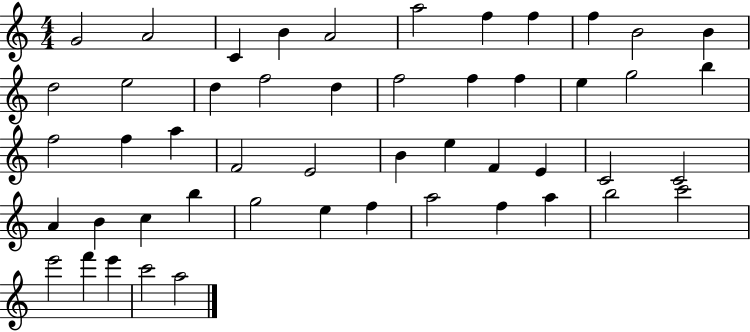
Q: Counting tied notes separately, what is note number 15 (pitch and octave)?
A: F5